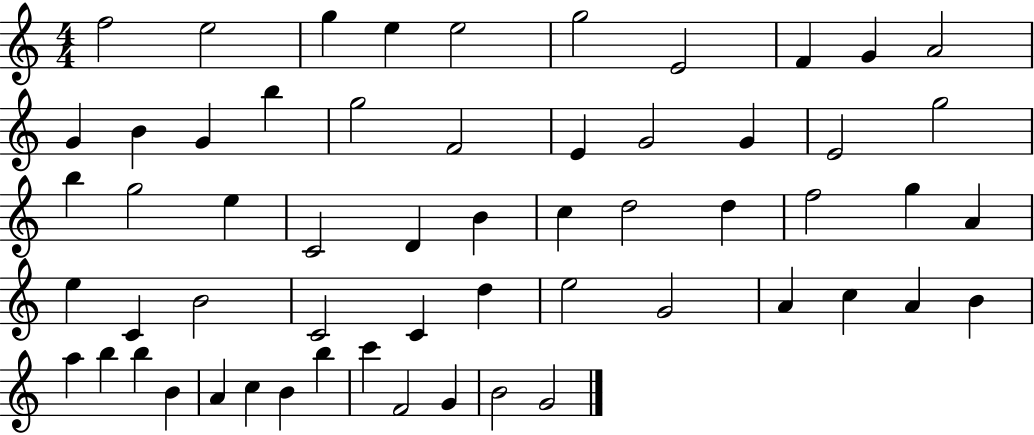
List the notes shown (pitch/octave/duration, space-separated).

F5/h E5/h G5/q E5/q E5/h G5/h E4/h F4/q G4/q A4/h G4/q B4/q G4/q B5/q G5/h F4/h E4/q G4/h G4/q E4/h G5/h B5/q G5/h E5/q C4/h D4/q B4/q C5/q D5/h D5/q F5/h G5/q A4/q E5/q C4/q B4/h C4/h C4/q D5/q E5/h G4/h A4/q C5/q A4/q B4/q A5/q B5/q B5/q B4/q A4/q C5/q B4/q B5/q C6/q F4/h G4/q B4/h G4/h